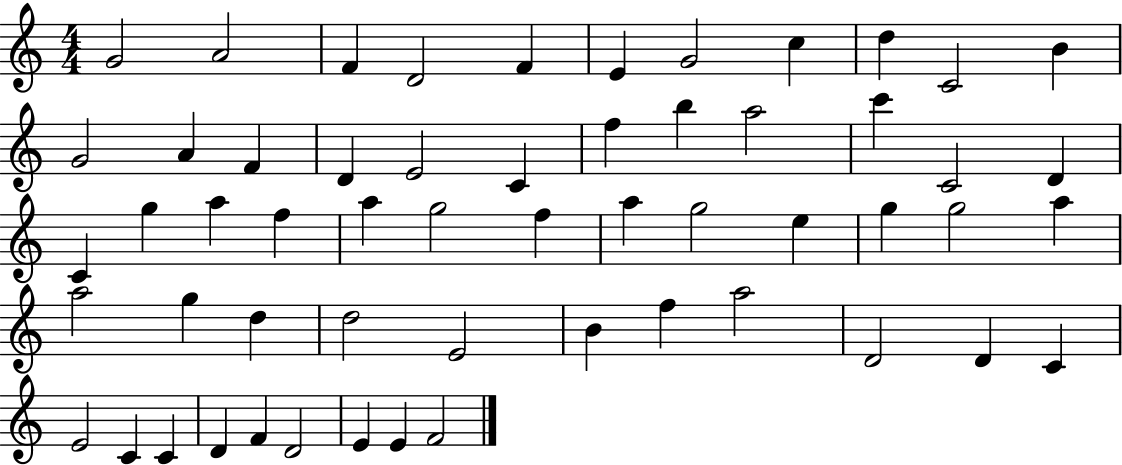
{
  \clef treble
  \numericTimeSignature
  \time 4/4
  \key c \major
  g'2 a'2 | f'4 d'2 f'4 | e'4 g'2 c''4 | d''4 c'2 b'4 | \break g'2 a'4 f'4 | d'4 e'2 c'4 | f''4 b''4 a''2 | c'''4 c'2 d'4 | \break c'4 g''4 a''4 f''4 | a''4 g''2 f''4 | a''4 g''2 e''4 | g''4 g''2 a''4 | \break a''2 g''4 d''4 | d''2 e'2 | b'4 f''4 a''2 | d'2 d'4 c'4 | \break e'2 c'4 c'4 | d'4 f'4 d'2 | e'4 e'4 f'2 | \bar "|."
}